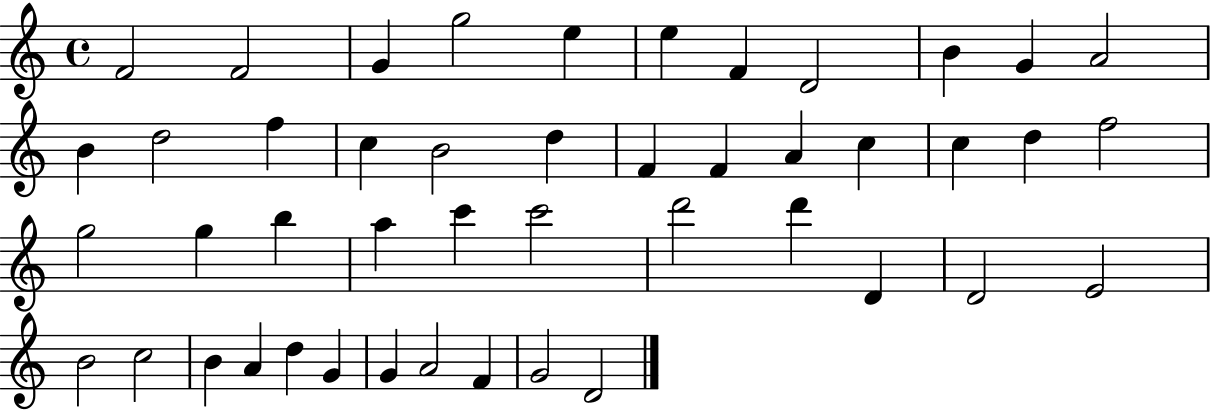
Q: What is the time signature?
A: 4/4